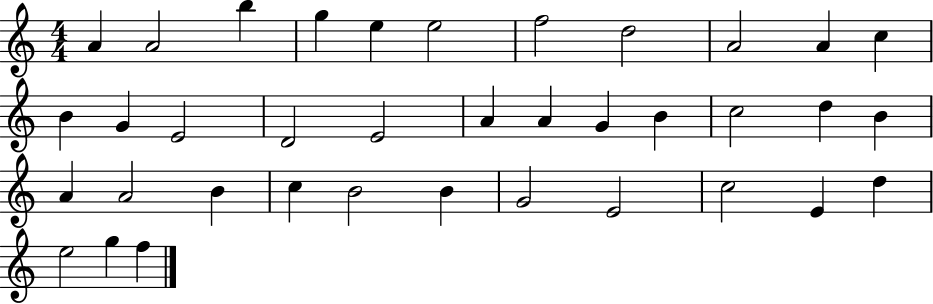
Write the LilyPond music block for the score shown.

{
  \clef treble
  \numericTimeSignature
  \time 4/4
  \key c \major
  a'4 a'2 b''4 | g''4 e''4 e''2 | f''2 d''2 | a'2 a'4 c''4 | \break b'4 g'4 e'2 | d'2 e'2 | a'4 a'4 g'4 b'4 | c''2 d''4 b'4 | \break a'4 a'2 b'4 | c''4 b'2 b'4 | g'2 e'2 | c''2 e'4 d''4 | \break e''2 g''4 f''4 | \bar "|."
}